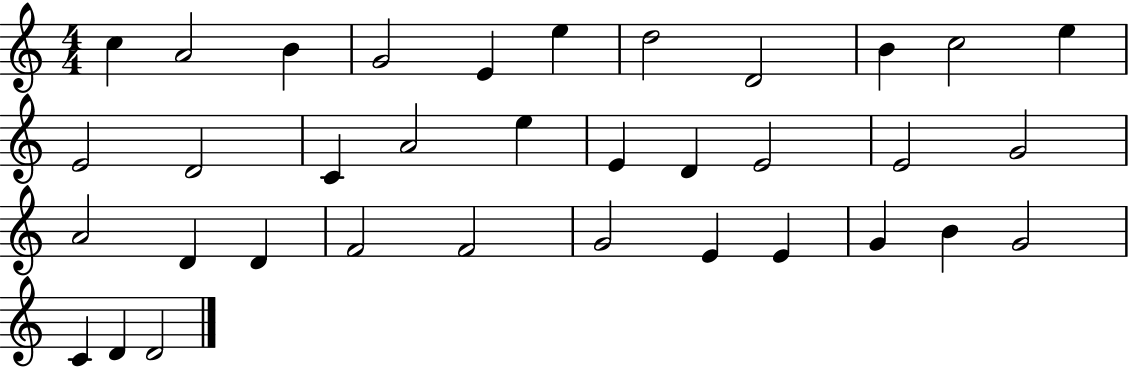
C5/q A4/h B4/q G4/h E4/q E5/q D5/h D4/h B4/q C5/h E5/q E4/h D4/h C4/q A4/h E5/q E4/q D4/q E4/h E4/h G4/h A4/h D4/q D4/q F4/h F4/h G4/h E4/q E4/q G4/q B4/q G4/h C4/q D4/q D4/h